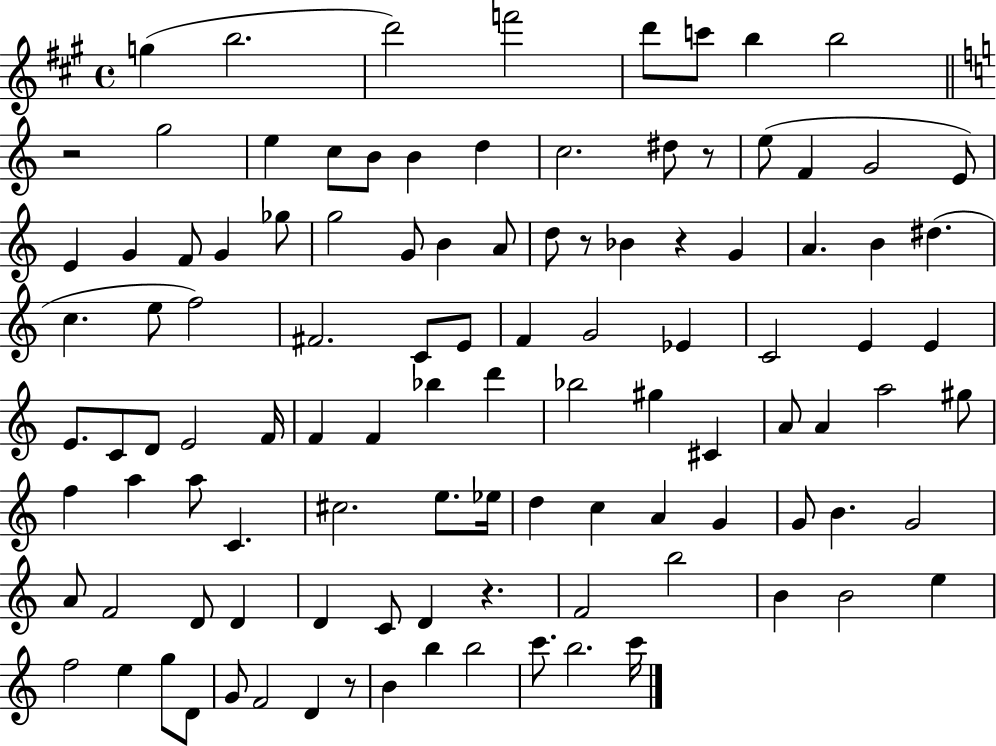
X:1
T:
M:C
L:1/8
K:A
(=g2 b6 | d'4) =f'4 | d' =c' b2 b4 ||
K:C
z4 g4 | e2 c B B2 d2 | c6 ^d z | (e F2 G4 E) |
E2 G2 F G2 _g | g4 G B2 A | d z _B2 z2 G2 | A3 B2 (^d3 |
c3 e f4) | ^F6 C E | F2 G4 _E2 | C4 E2 E2 |
E3/2 C D E4 F/2 | F2 F2 _b2 d'2 | _b4 ^g2 ^C2 | A A2 a4 ^g |
f2 a2 a C3 | ^c6 e3/2 _e/2 | d2 c2 A2 G2 | G B3 G4 |
A F4 D D2 | D2 C D2 z3 | F4 b4 | B2 B4 e2 |
f4 e2 g D | G F4 D2 z | B2 b2 b4 | c'3/2 b6 c'/2 |]